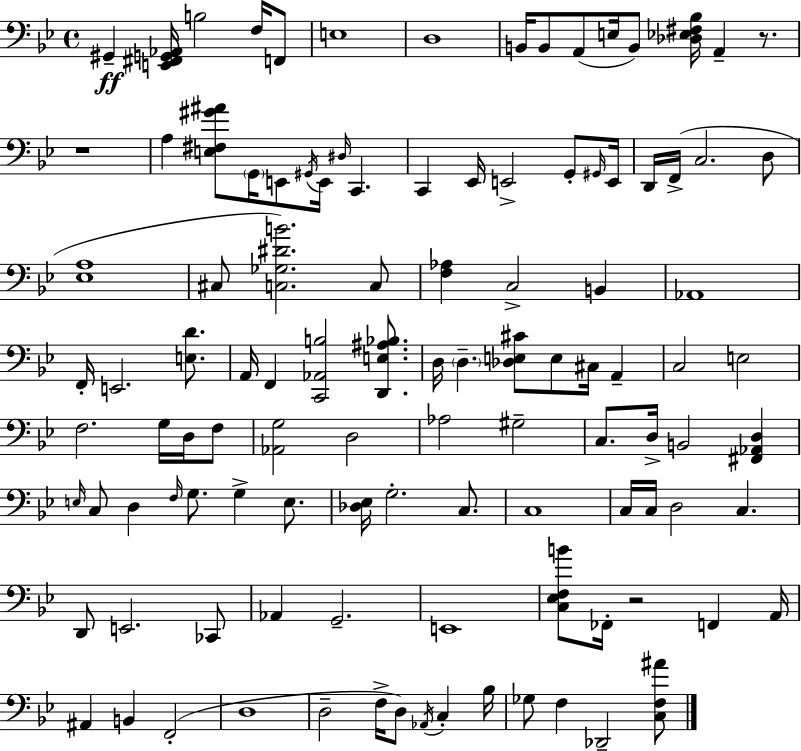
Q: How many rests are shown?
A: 3